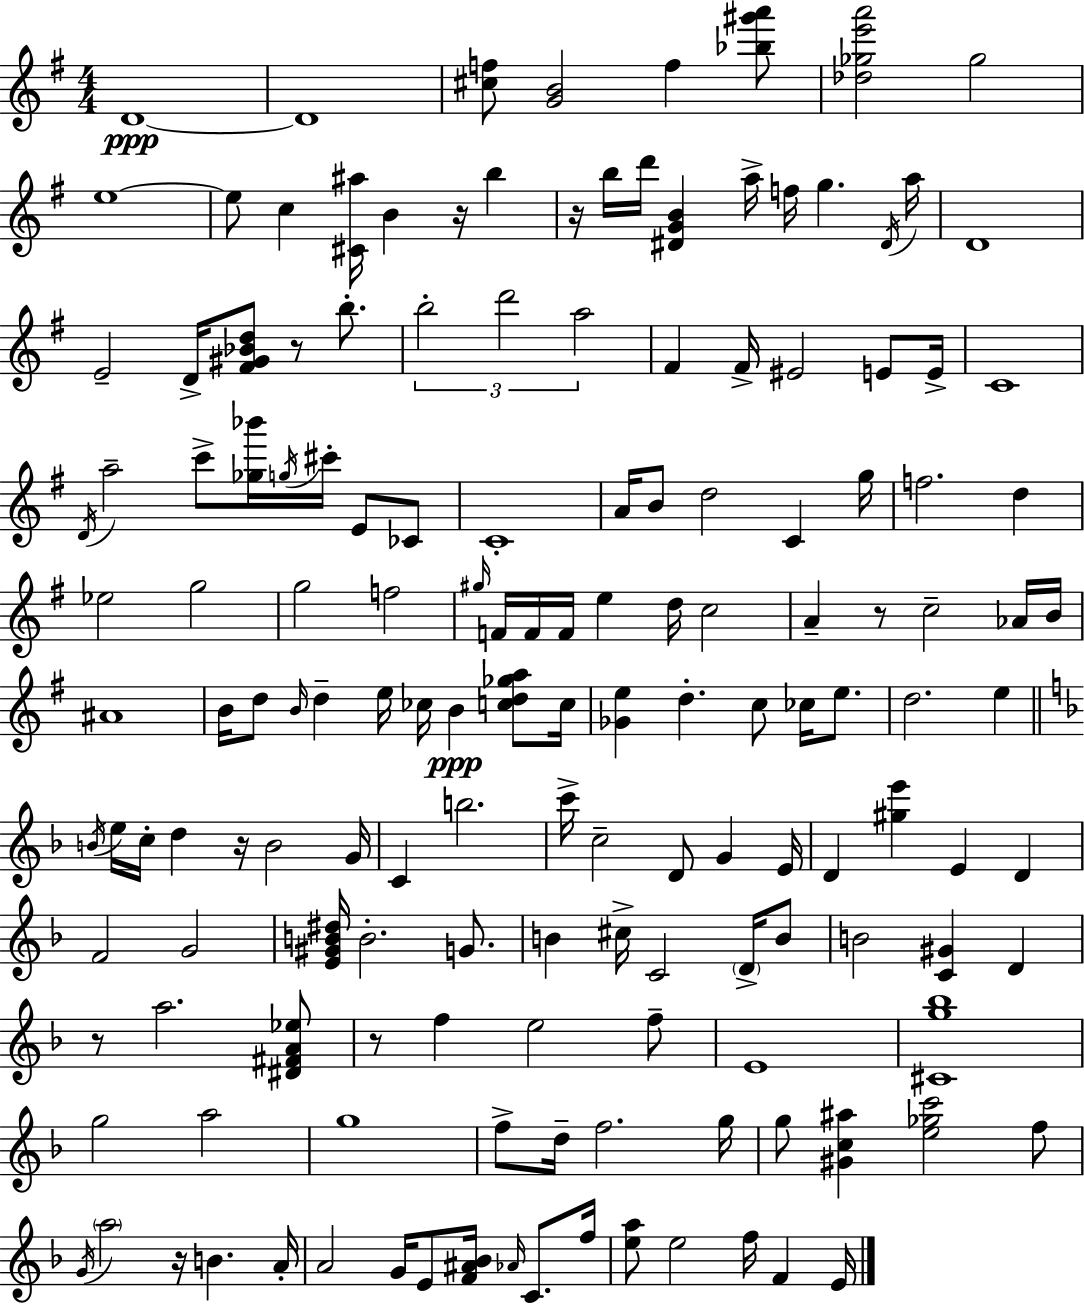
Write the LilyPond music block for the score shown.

{
  \clef treble
  \numericTimeSignature
  \time 4/4
  \key e \minor
  d'1~\ppp | d'1 | <cis'' f''>8 <g' b'>2 f''4 <bes'' gis''' a'''>8 | <des'' ges'' e''' a'''>2 ges''2 | \break e''1~ | e''8 c''4 <cis' ais''>16 b'4 r16 b''4 | r16 b''16 d'''16 <dis' g' b'>4 a''16-> f''16 g''4. \acciaccatura { dis'16 } a''16 | d'1 | \break e'2-- d'16-> <fis' gis' bes' d''>8 r8 b''8.-. | \tuplet 3/2 { b''2-. d'''2 a''2 } | fis'4 fis'16-> eis'2 e'8 e'16-> | c'1 | \break \acciaccatura { d'16 } a''2-- c'''8-> <ges'' bes'''>16 \acciaccatura { g''16 } cis'''16-. e'8 ces'8 | c'1-. | a'16 b'8 d''2 c'4 g''16 | f''2. d''4 | \break ees''2 g''2 | g''2 f''2 | \grace { gis''16 } f'16 f'16 f'16 e''4 d''16 c''2 | a'4-- r8 c''2-- aes'16 b'16 | \break ais'1 | b'16 d''8 \grace { b'16 } d''4-- e''16 ces''16 b'4\ppp <c'' d'' ges'' a''>8 c''16 | <ges' e''>4 d''4.-. c''8 ces''16 e''8. | d''2. e''4 | \break \bar "||" \break \key f \major \acciaccatura { b'16 } e''16 c''16-. d''4 r16 b'2 g'16 | c'4 b''2. | c'''16-> c''2-- d'8 g'4 e'16 | d'4 <gis'' e'''>4 e'4 d'4 | \break f'2 g'2 | <e' gis' b' dis''>16 b'2.-. g'8. | b'4 cis''16-> c'2 \parenthesize d'16-> b'8 | b'2 <c' gis'>4 d'4 | \break r8 a''2. <dis' fis' a' ees''>8 | r8 f''4 e''2 f''8-- | e'1 | <cis' g'' bes''>1 | \break g''2 a''2 | g''1 | f''8-> d''16-- f''2. g''16 | g''8 <gis' c'' ais''>4 <e'' ges'' c'''>2 f''8 | \break \acciaccatura { g'16 } \parenthesize a''2 r16 b'4. a'16-. | a'2 g'16 e'8 <f' ais' bes'>16 \grace { aes'16 } c'8. f''16 | <e'' a''>8 e''2 f''16 f'4 e'16 | \bar "|."
}